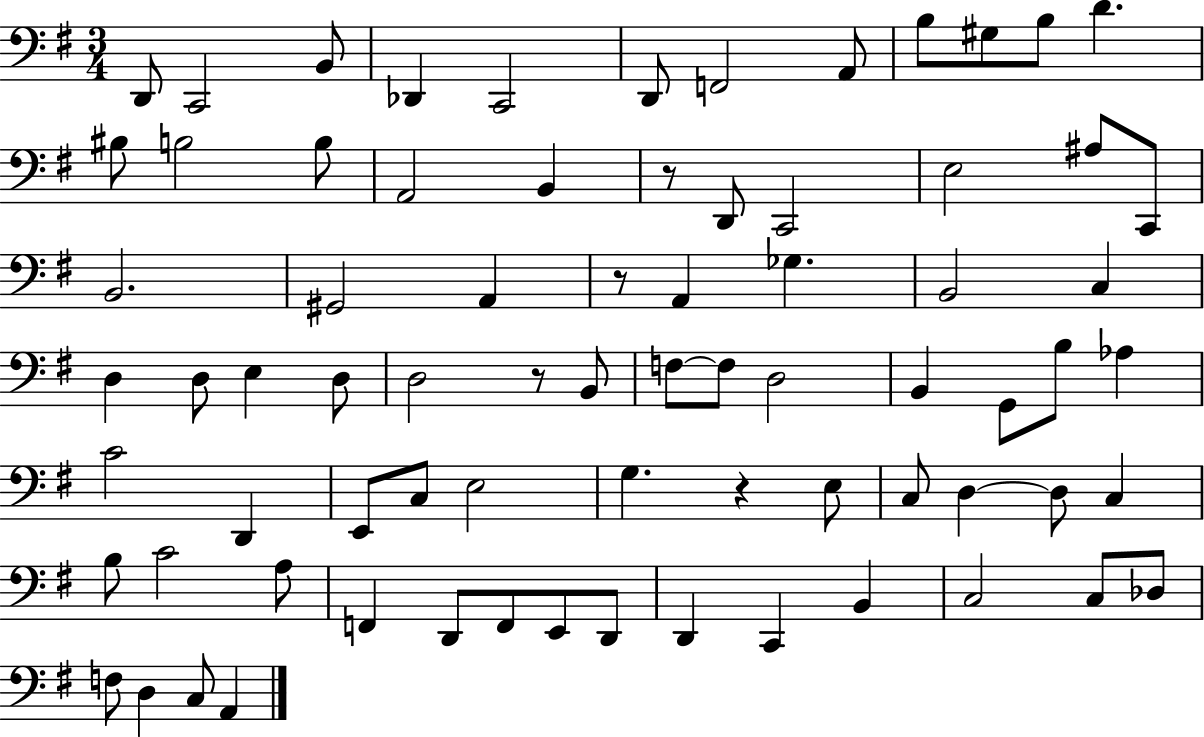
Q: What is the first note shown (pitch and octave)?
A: D2